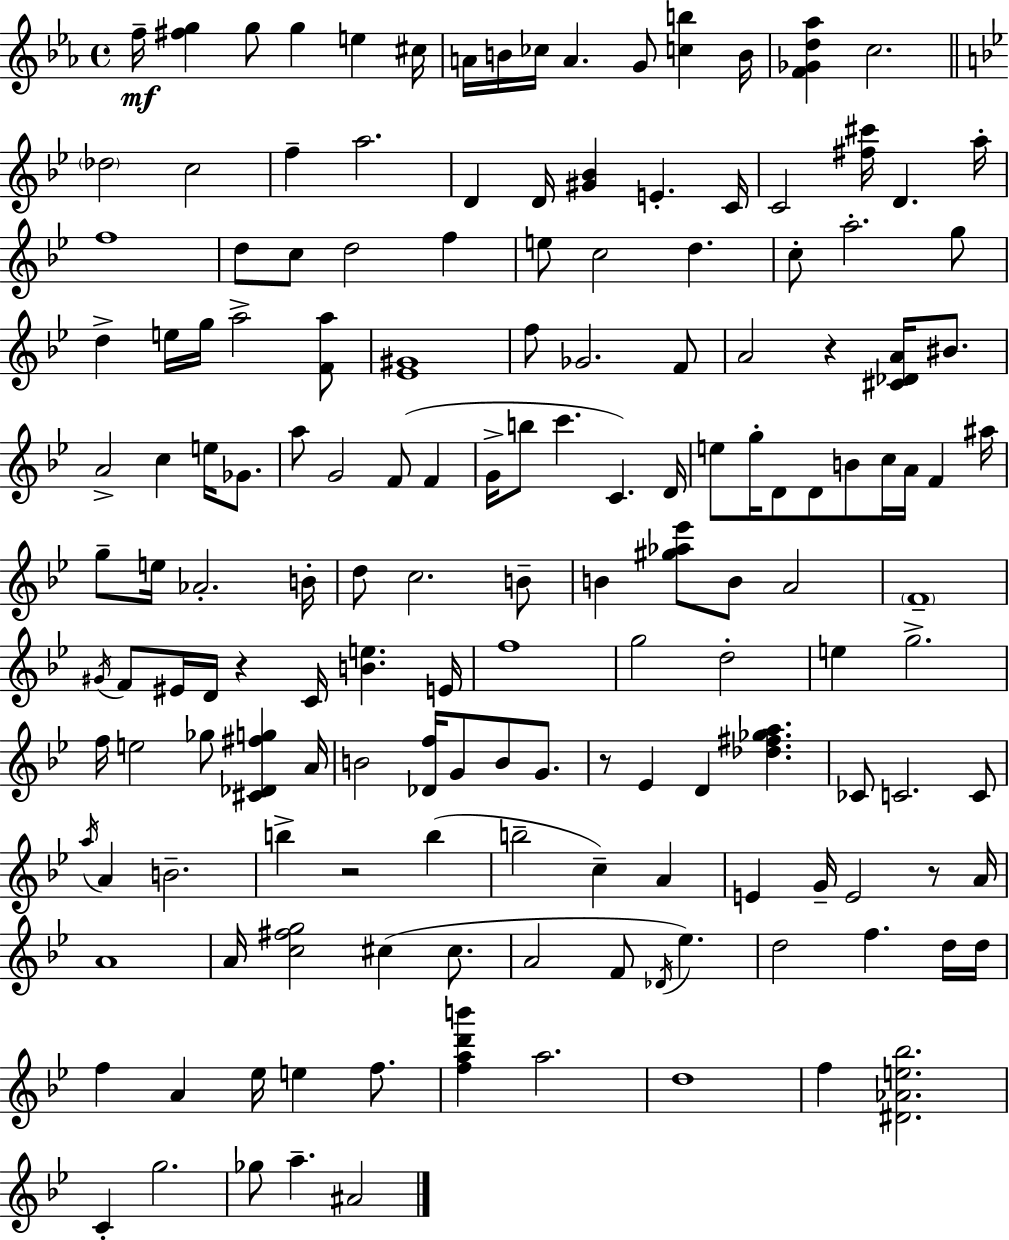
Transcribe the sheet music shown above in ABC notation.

X:1
T:
M:C
L:1/8
K:Cm
!mf!!tenuto!f/2 [^fg]2 g g2 =e2 ^c/2 | =A/2 =B/2 _c/2 =A3 G [=c=b]2 =B/2 | [F_Gda]2 c6 ||
K:Bb
_d4 c4 | !tenuto!f2 a6 | D2 D/2 [^GB]2 .=E3 C/2 | C4 [^f^c']/2 D3 .a/2 |
f8 | d c d4 f2 | =e c4 d3 | .c .a6 g |
!accent!d2 =e/2 g/2 !accent!a4 [Fa] | [E^G]8 | f _G6 F | A4 z2 [^C_DA]/2 ^B3/2 |
!accent!A4 c2 =e/2 _G3/2 | a G4 (F F2 | !accent!G/2 =b c'3 C3) D/2 | =e .g/2 D D =B c/2 A/2 F2 ^a/2 |
!tenuto!g =e/2 ._A6 .=B/2 | d c6 !tenuto!=B | =B2 [^g_ae'] =B =A4 | !tenuto!F8 |
{/^G/2} F ^E/2 D/2 z2 C/2 [=B=e]3 =E/2 | f8 | g4 .d4 | =e2 !accent!g6 |
f/2 =e4 _g [^C_D^f=g]2 A/2 | =B4 [_Df]/2 G =B G3/2 | z E2 D2 [_d^f_ga]3 | _C =C6 =C |
{/a/2} A2 !tenuto!=B6 | !accent!=b2 z4 (=b2 | !tenuto!=b4 !tenuto!c2) A2 | =E2 !tenuto!G/2 =E4 z A/2 |
A8 | A/2 [c^fg]4 (^c2 ^c3/2 | A4 F {/_D/2} e3) | d4 f3 d/2 d/2 |
f2 A2 e/2 =e2 f3/2 | [fad'=b']2 a6 | d8 | f2 [^D_A=eb]6 |
.C2 g6 | _g !tenuto!a3 ^A4 |]